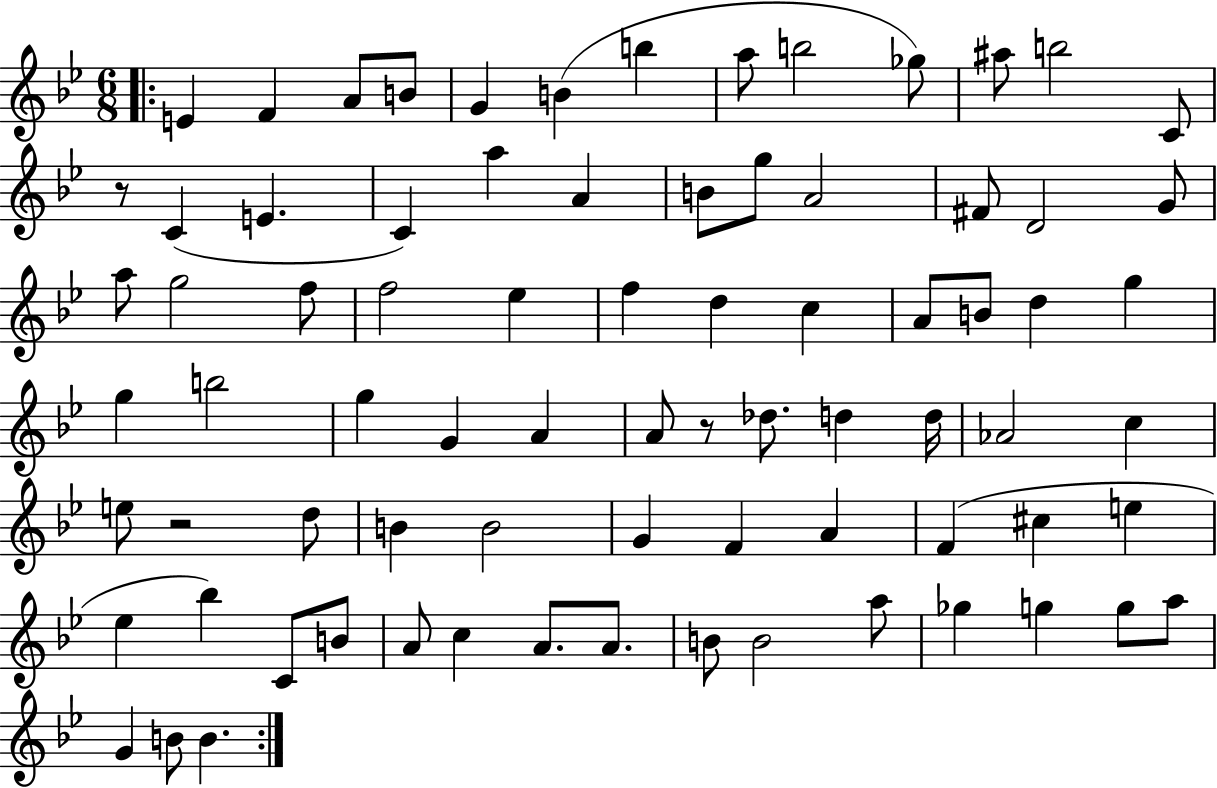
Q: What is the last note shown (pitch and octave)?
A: B4